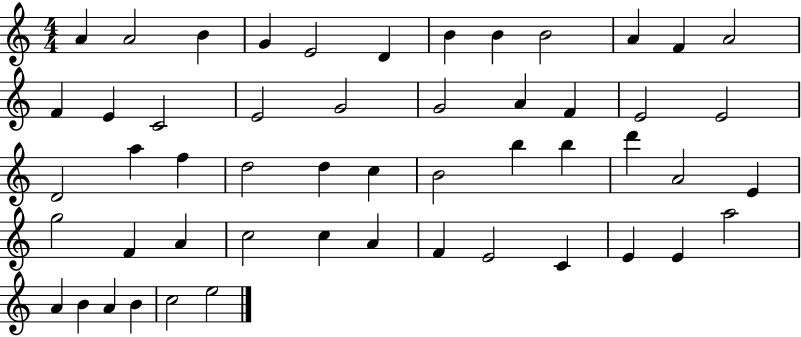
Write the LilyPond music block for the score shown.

{
  \clef treble
  \numericTimeSignature
  \time 4/4
  \key c \major
  a'4 a'2 b'4 | g'4 e'2 d'4 | b'4 b'4 b'2 | a'4 f'4 a'2 | \break f'4 e'4 c'2 | e'2 g'2 | g'2 a'4 f'4 | e'2 e'2 | \break d'2 a''4 f''4 | d''2 d''4 c''4 | b'2 b''4 b''4 | d'''4 a'2 e'4 | \break g''2 f'4 a'4 | c''2 c''4 a'4 | f'4 e'2 c'4 | e'4 e'4 a''2 | \break a'4 b'4 a'4 b'4 | c''2 e''2 | \bar "|."
}